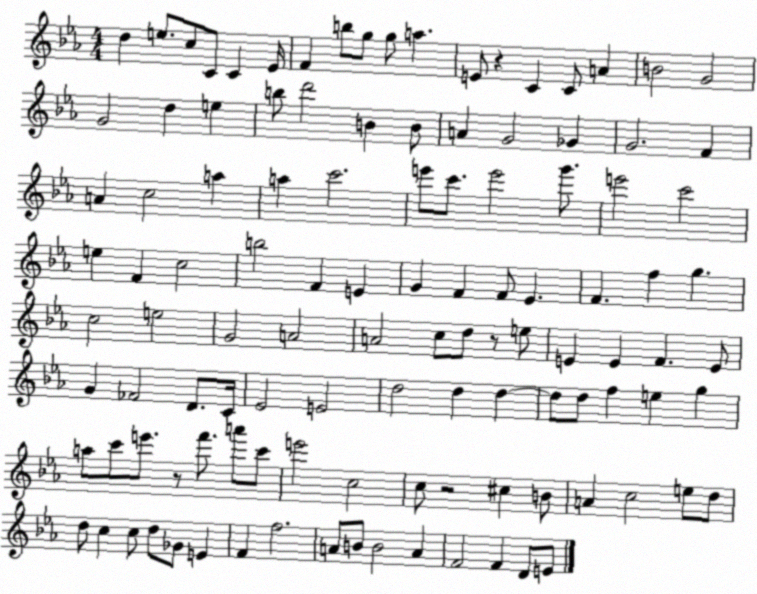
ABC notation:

X:1
T:
M:4/4
L:1/8
K:Eb
d2 =e3/2 c C C2 _E/2 | F2 =b g g =a3 | =E z2 C2 C =A2 | =B4 G4 |
G4 d2 =e2 | =b d'4 =B2 =B | =A2 G4 _G2 | G6 F2 |
=A2 c4 =a2 | =a2 c'6 | =e' c'3/2 =e'4 g'3/2 | =e'4 c'4 |
=e2 F2 c4 | =b4 F2 =E2 | G2 F2 F E3 | F3 f2 g3 |
c4 =e4 | G4 =A4 | =A4 c d z =e | =E2 =E2 F3 =E |
G2 _F4 D3/2 C/2 | E4 =E4 | d4 d2 d2- | d d f2 =e2 g2 |
=a c' =e'3/2 z f'3/2 =a' c' | =e'4 c4 | c z4 ^c2 =B | =A2 c4 =e d |
d c2 c d _G =E2 | F2 f6 | =A =B =B4 =A2 | F4 F2 D =E |]